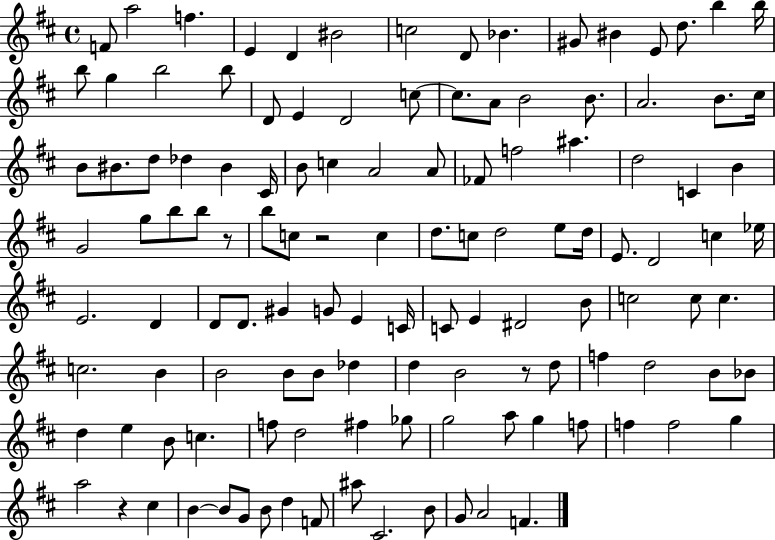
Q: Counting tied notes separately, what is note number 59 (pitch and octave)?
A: E4